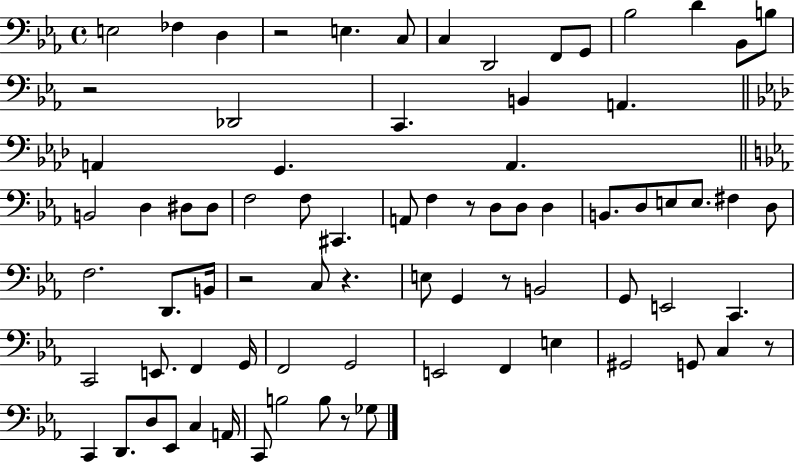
X:1
T:
M:C
L:1/8
K:Eb clef=bass
=E,4 _F,2 D,2 | z4 =E,3 C, | C,2 D,,4 F,, G,, | B,4 D2 B,, =B, |
z4 _D,,4 | C,,3 =B,,2 =A,,3 ||
K:Ab clef=bass
=A,,2 G,,3 =A,,3 ||
K:Eb clef=bass
=B,,4 D,2 ^D, ^D, | F,4 F, ^C,,3 | =A,, F,2 z D, D, D,2 | =B,,3/2 D, =E, =E,3/2 ^F,2 D, |
F,6 D,,3/2 =B,,/2 | z4 C, z3 | =E, G,,2 z =B,,4 | G,, =E,,4 C,,3 |
C,,4 =E,,3/2 F,,2 G,,/2 | F,,4 G,,4 | =E,,4 F,,2 =E,2 | ^G,,4 =G,, C,2 z |
C,,2 D,,3/2 D, E,, C,2 =A,,/2 | C,, =B,4 =B, z _G, |]